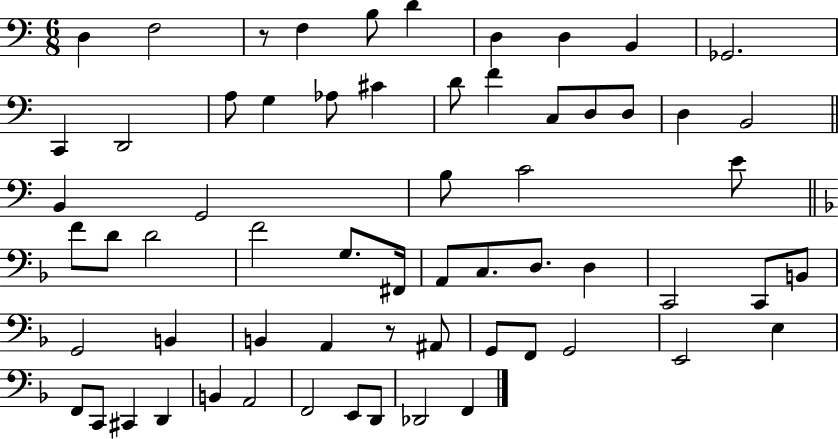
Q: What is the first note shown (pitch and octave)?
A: D3